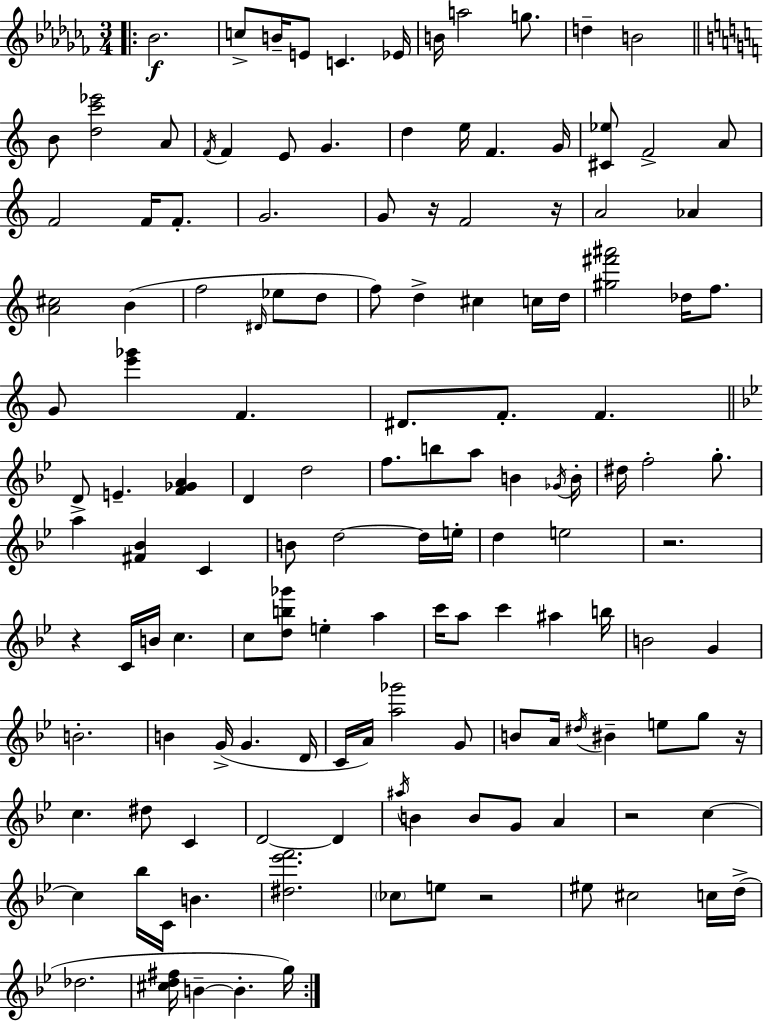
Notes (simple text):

Bb4/h. C5/e B4/s E4/e C4/q. Eb4/s B4/s A5/h G5/e. D5/q B4/h B4/e [D5,C6,Eb6]/h A4/e {F4/s} F4/q E4/e G4/q. D5/q E5/s F4/q. G4/s [C#4,Eb5]/e F4/h A4/e F4/h F4/s F4/e. G4/h. G4/e R/s F4/h R/s A4/h Ab4/q [A4,C#5]/h B4/q F5/h {D#4/s} Eb5/e D5/e F5/e D5/q C#5/q C5/s D5/s [G#5,F#6,A#6]/h Db5/s F5/e. G4/e [E6,Gb6]/q F4/q. D#4/e. F4/e. F4/q. D4/e E4/q. [F4,Gb4,A4]/q D4/q D5/h F5/e. B5/e A5/e B4/q {Gb4/s} B4/s D#5/s F5/h G5/e. A5/q [F#4,Bb4]/q C4/q B4/e D5/h D5/s E5/s D5/q E5/h R/h. R/q C4/s B4/s C5/q. C5/e [D5,B5,Gb6]/e E5/q A5/q C6/s A5/e C6/q A#5/q B5/s B4/h G4/q B4/h. B4/q G4/s G4/q. D4/s C4/s A4/s [A5,Gb6]/h G4/e B4/e A4/s {D#5/s} B#4/q E5/e G5/e R/s C5/q. D#5/e C4/q D4/h D4/q {A#5/s} B4/q B4/e G4/e A4/q R/h C5/q C5/q Bb5/s C4/s B4/q. [D#5,Eb6,F6]/h. Cb5/e E5/e R/h E#5/e C#5/h C5/s D5/s Db5/h. [C#5,D5,F#5]/s B4/q B4/q. G5/s